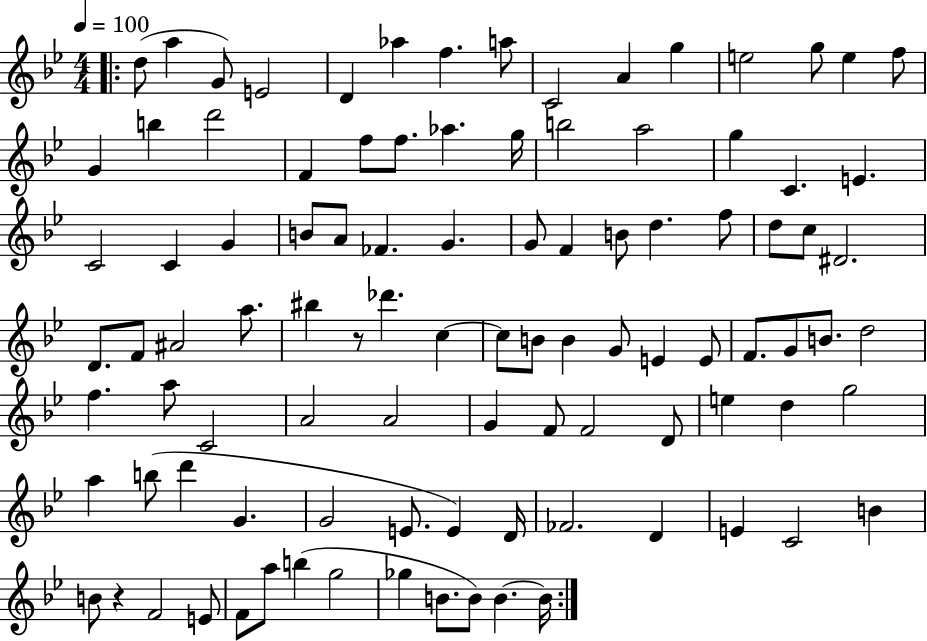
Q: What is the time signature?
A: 4/4